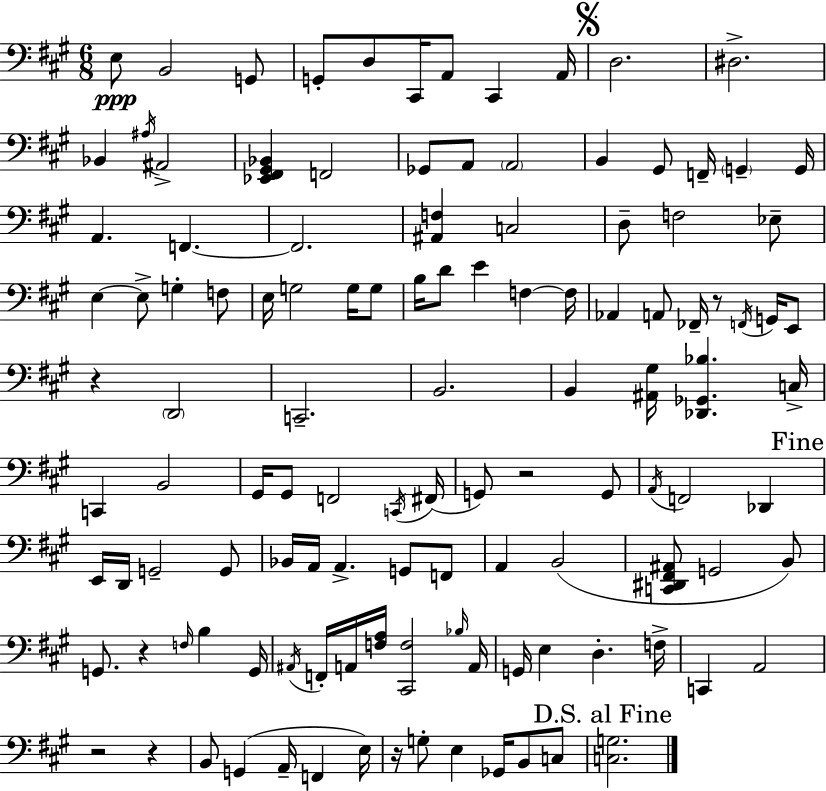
E3/e B2/h G2/e G2/e D3/e C#2/s A2/e C#2/q A2/s D3/h. D#3/h. Bb2/q {A#3/s} A#2/h [Eb2,F#2,G#2,Bb2]/q F2/h Gb2/e A2/e A2/h B2/q G#2/e F2/s G2/q G2/s A2/q. F2/q. F2/h. [A#2,F3]/q C3/h D3/e F3/h Eb3/e E3/q E3/e G3/q F3/e E3/s G3/h G3/s G3/e B3/s D4/e E4/q F3/q F3/s Ab2/q A2/e Fb2/s R/e {F2/s} G2/s E2/e R/q D2/h C2/h. B2/h. B2/q [A#2,G#3]/s [Db2,Gb2,Bb3]/q. C3/s C2/q B2/h G#2/s G#2/e F2/h {C2/s} F#2/s G2/e R/h G2/e {A2/s} F2/h Db2/q E2/s D2/s G2/h G2/e Bb2/s A2/s A2/q. G2/e F2/e A2/q B2/h [C2,D#2,F#2,A#2]/e G2/h B2/e G2/e. R/q {F3/s} B3/q G2/s {A#2/s} F2/s A2/s [F3,A3]/s [C#2,F3]/h {Bb3/s} A2/s G2/s E3/q D3/q. F3/s C2/q A2/h R/h R/q B2/e G2/q A2/s F2/q E3/s R/s G3/e E3/q Gb2/s B2/e C3/e [C3,G3]/h.